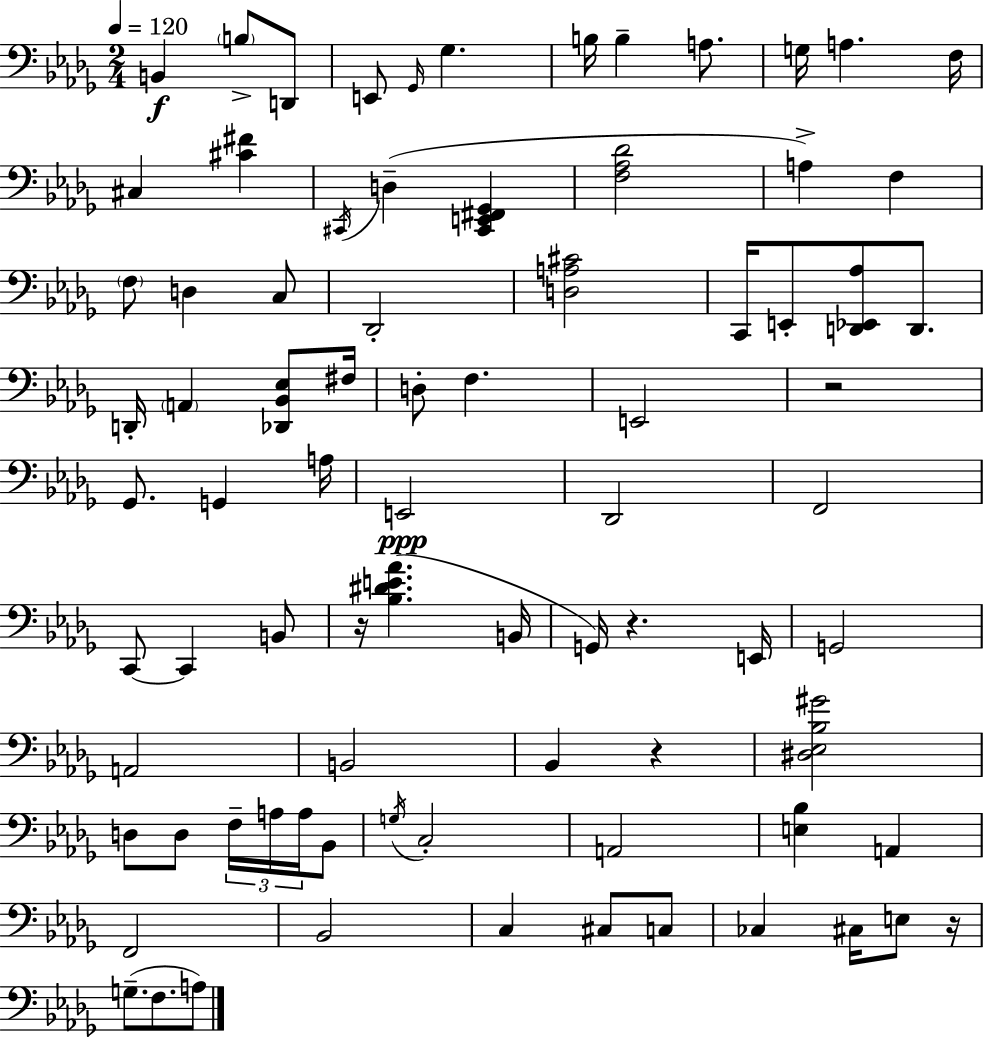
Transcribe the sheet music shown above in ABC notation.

X:1
T:
M:2/4
L:1/8
Q:1/4=120
K:Bbm clef=bass
!f!=B,,2 !accent!=B, =D,, | =E,, {G,,/2} G,3 | =B,/2 !tenuto!=B,2 =A,3/2 | =G,/2 =A,3 F,/2 |
^C,2 [^C^F]2 | {/^C,,/2} (!tenuto!=D,2 [^C,,=E,,^F,,G,,]2 | [F,A,D]4 | !accent!=A,2) F,2 |
F, =D,2 C, | .D,,4 | [=D,=A,^C]4 | C,,/2 .=E,, [=D,,_E,,A,] =D,,3/2 |
.=D,,/2 =A,,2 [_D,,B,,E,] ^F,/2 | .=D, F,3 | =E,,4 | z4 |
G,,3/2 =G,,2 =A,/2 | !ppp!=E,,4 | D,,4 | F,,4 |
C,,- C,,2 =B,, | z/2 ([B,^D=EA]3 =B,,/2 | =G,,/2) z3 =E,,/2 | =G,,4 |
=A,,4 | =B,,4 | B,,2 z2 | [^D,E,B,^G]4 |
=D, =D, (3!tenuto!F,/2 =A,/2 =A,/2 B,, | {/=G,/2} .C,4 | =A,,4 | [=E,B,]2 =A,,2 |
F,,4 | B,,4 | C,2 ^C, =C, | _C,2 ^C,/2 =E, z/2 |
(!tenuto!=G,3/2 F,3/2 =A,) |]